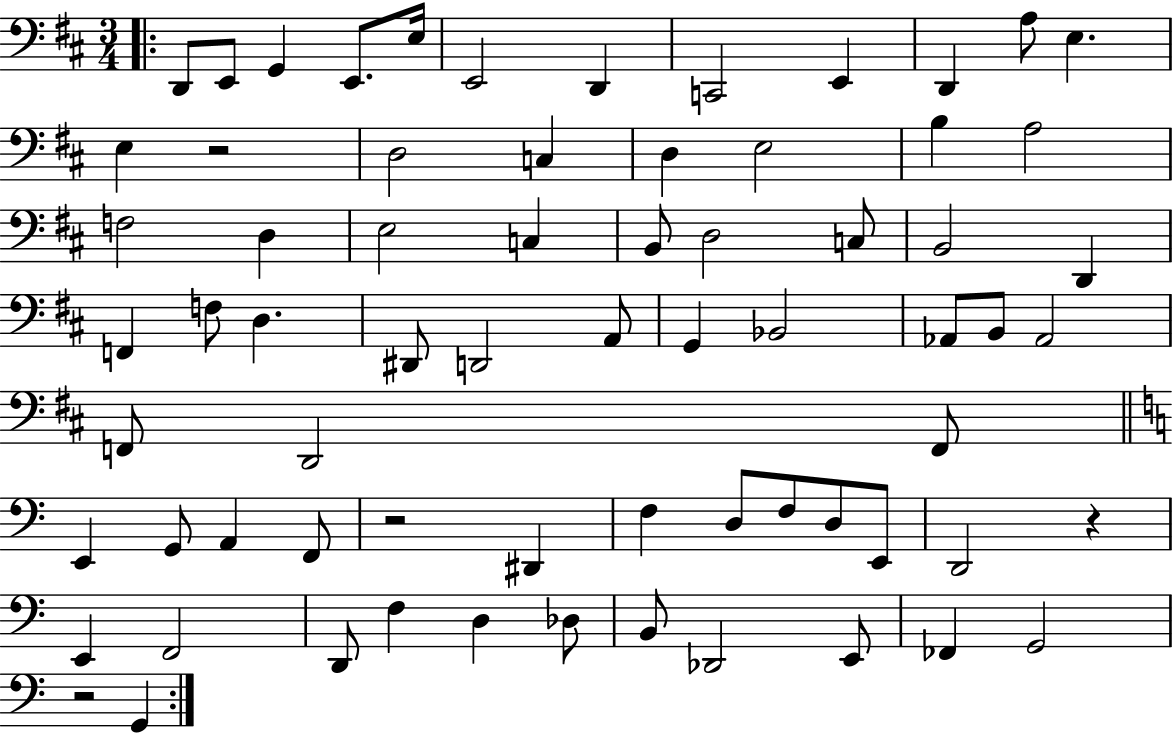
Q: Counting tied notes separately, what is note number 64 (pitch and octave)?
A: G2